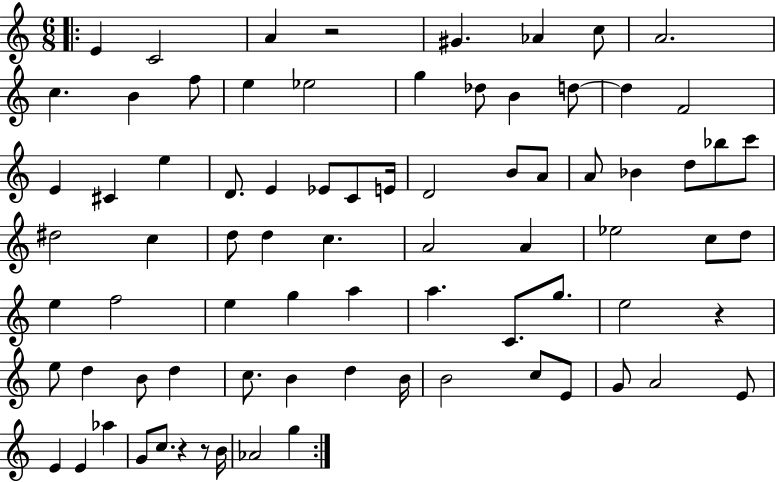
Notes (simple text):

E4/q C4/h A4/q R/h G#4/q. Ab4/q C5/e A4/h. C5/q. B4/q F5/e E5/q Eb5/h G5/q Db5/e B4/q D5/e D5/q F4/h E4/q C#4/q E5/q D4/e. E4/q Eb4/e C4/e E4/s D4/h B4/e A4/e A4/e Bb4/q D5/e Bb5/e C6/e D#5/h C5/q D5/e D5/q C5/q. A4/h A4/q Eb5/h C5/e D5/e E5/q F5/h E5/q G5/q A5/q A5/q. C4/e. G5/e. E5/h R/q E5/e D5/q B4/e D5/q C5/e. B4/q D5/q B4/s B4/h C5/e E4/e G4/e A4/h E4/e E4/q E4/q Ab5/q G4/e C5/e. R/q R/e B4/s Ab4/h G5/q